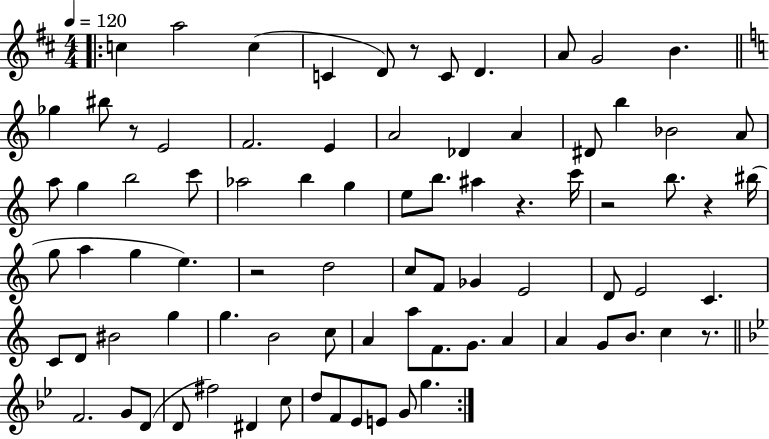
{
  \clef treble
  \numericTimeSignature
  \time 4/4
  \key d \major
  \tempo 4 = 120
  \repeat volta 2 { \bar ".|:" c''4 a''2 c''4( | c'4 d'8) r8 c'8 d'4. | a'8 g'2 b'4. | \bar "||" \break \key c \major ges''4 bis''8 r8 e'2 | f'2. e'4 | a'2 des'4 a'4 | dis'8 b''4 bes'2 a'8 | \break a''8 g''4 b''2 c'''8 | aes''2 b''4 g''4 | e''8 b''8. ais''4 r4. c'''16 | r2 b''8. r4 bis''16( | \break g''8 a''4 g''4 e''4.) | r2 d''2 | c''8 f'8 ges'4 e'2 | d'8 e'2 c'4. | \break c'8 d'8 bis'2 g''4 | g''4. b'2 c''8 | a'4 a''8 f'8. g'8. a'4 | a'4 g'8 b'8. c''4 r8. | \break \bar "||" \break \key bes \major f'2. g'8 d'8( | d'8 fis''2) dis'4 c''8 | d''8 f'8 ees'8 e'8 g'8 g''4. | }
}